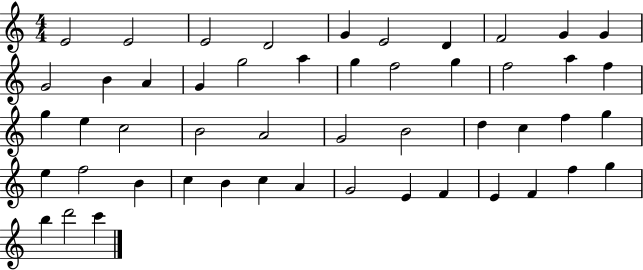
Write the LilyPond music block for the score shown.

{
  \clef treble
  \numericTimeSignature
  \time 4/4
  \key c \major
  e'2 e'2 | e'2 d'2 | g'4 e'2 d'4 | f'2 g'4 g'4 | \break g'2 b'4 a'4 | g'4 g''2 a''4 | g''4 f''2 g''4 | f''2 a''4 f''4 | \break g''4 e''4 c''2 | b'2 a'2 | g'2 b'2 | d''4 c''4 f''4 g''4 | \break e''4 f''2 b'4 | c''4 b'4 c''4 a'4 | g'2 e'4 f'4 | e'4 f'4 f''4 g''4 | \break b''4 d'''2 c'''4 | \bar "|."
}